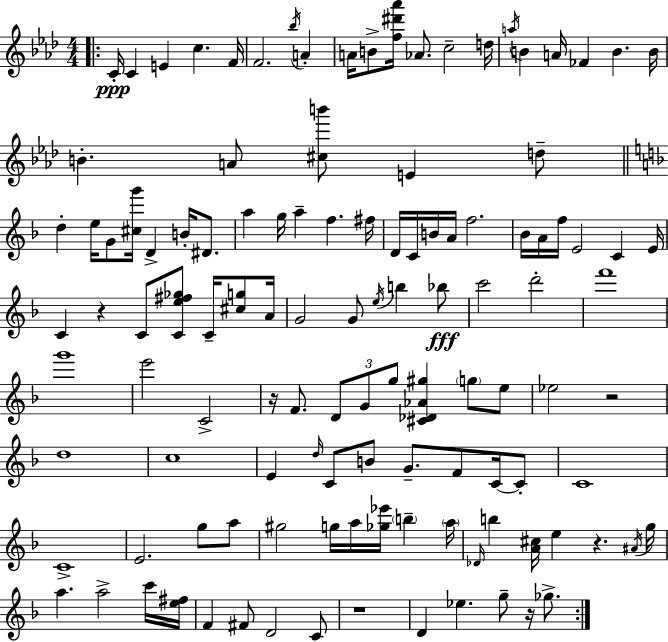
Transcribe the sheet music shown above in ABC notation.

X:1
T:
M:4/4
L:1/8
K:Ab
|: !ppp!.C/2 C2 =E2 c3 F/2 | F6 {/b/2} .=A2 | =A/2 !accent!=B [f^d'_a']/2 _A3/2 !tenuto!c4 =d/2 | {/=a/2} =B2 =A/2 _F2 =B3 =B/2 |
.=B3 =A [^c=b'] =E2 !tenuto!=d ||
K:F
.d2 e/2 G [^cg']/2 !accent!D2 .=B/2 ^D3/2 | a2 g/2 !tenuto!a2 f3 ^f/2 | D/2 C/2 =B/2 A/2 f6 | B/2 A/2 f/2 E4 C2 E/2 |
C2 z2 C [Ce^f_g] !tenuto!C/2 [^c=g] A/2 | G4 G {/e/2} =b2 !fff!_b | c'4 .d'4 | f'8 |
g'8 | e'4 !accent!C4 | z/2 F3/2 (3D G g [^C_D_A^g]2 =g e | _e4 z4 |
d8 | c8 | E2 {d/2} C =B !tenuto!G3/2 F C/2- .C | C8 |
!accent!C8 | E6 g a | ^g4 =g/2 a/2 [_g_e']/2 !tenuto!=b2 a/2 | {_D/2} =b2 [A^c]/2 e2 z3 {/^A/2} g/2 |
a3 !accent!a4 c'/2 [e^f]/2 | F2 ^F D4 C | z8 | D2 _e3 !tenuto!g z/2 !accent!_g3/2 :|